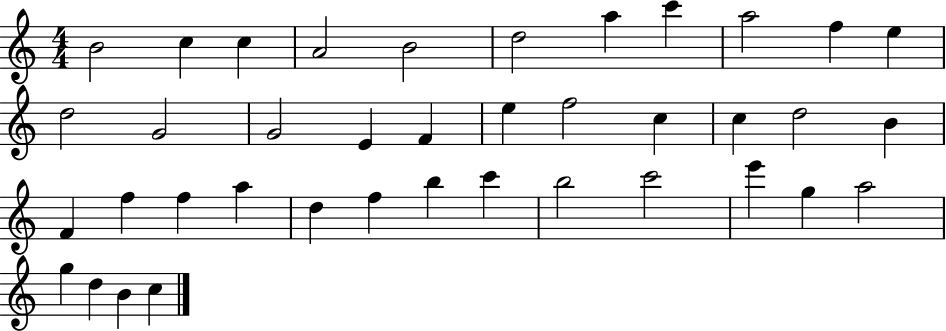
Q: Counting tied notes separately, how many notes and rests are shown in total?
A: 39